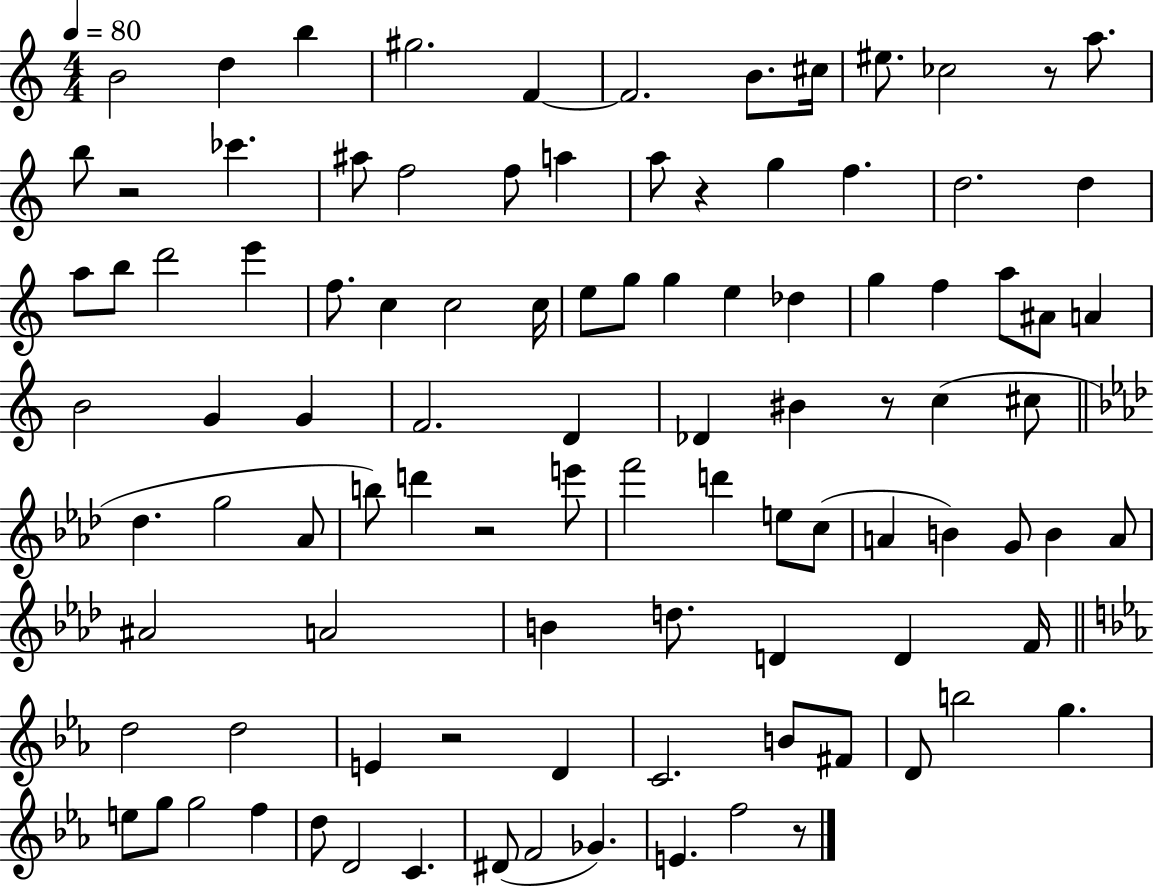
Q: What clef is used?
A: treble